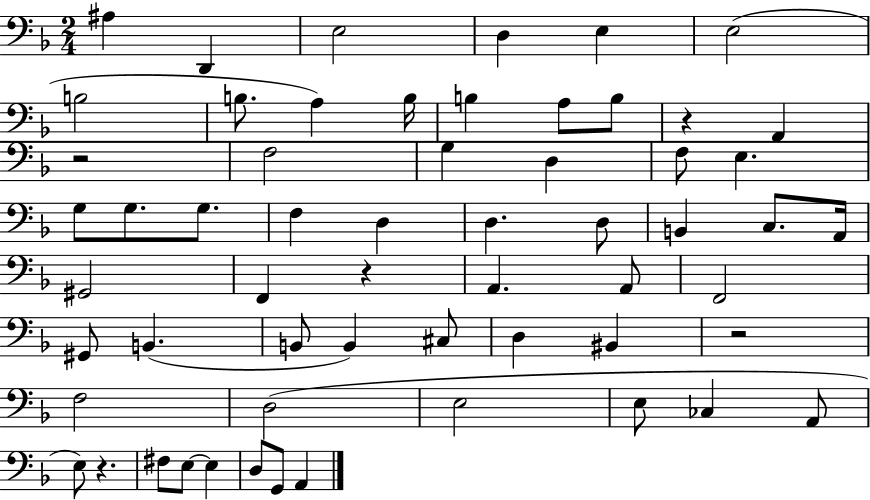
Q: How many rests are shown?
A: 5